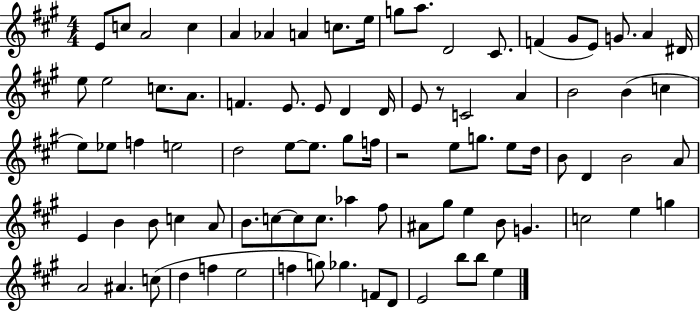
{
  \clef treble
  \numericTimeSignature
  \time 4/4
  \key a \major
  e'8 c''8 a'2 c''4 | a'4 aes'4 a'4 c''8. e''16 | g''8 a''8. d'2 cis'8. | f'4( gis'8 e'8) g'8. a'4 dis'16 | \break e''8 e''2 c''8. a'8. | f'4. e'8. e'8 d'4 d'16 | e'8 r8 c'2 a'4 | b'2 b'4( c''4 | \break e''8) ees''8 f''4 e''2 | d''2 e''8~ e''8. gis''8 f''16 | r2 e''8 g''8. e''8 d''16 | b'8 d'4 b'2 a'8 | \break e'4 b'4 b'8 c''4 a'8 | b'8. c''8~ c''8 c''8. aes''4 fis''8 | ais'8 gis''8 e''4 b'8 g'4. | c''2 e''4 g''4 | \break a'2 ais'4. c''8( | d''4 f''4 e''2 | f''4 g''8) ges''4. f'8 d'8 | e'2 b''8 b''8 e''4 | \break \bar "|."
}